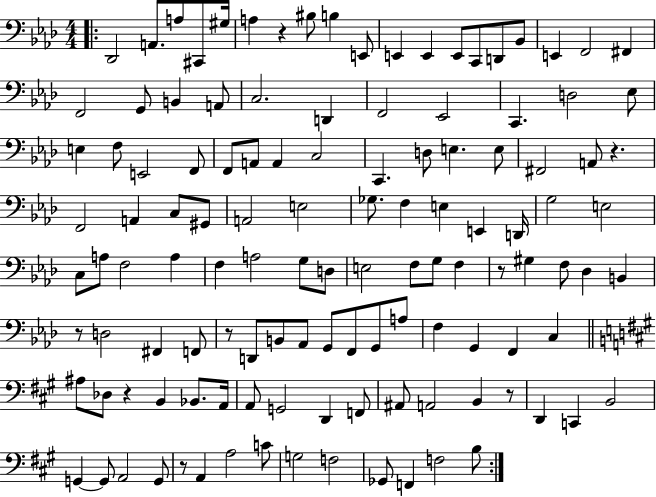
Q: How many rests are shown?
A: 8